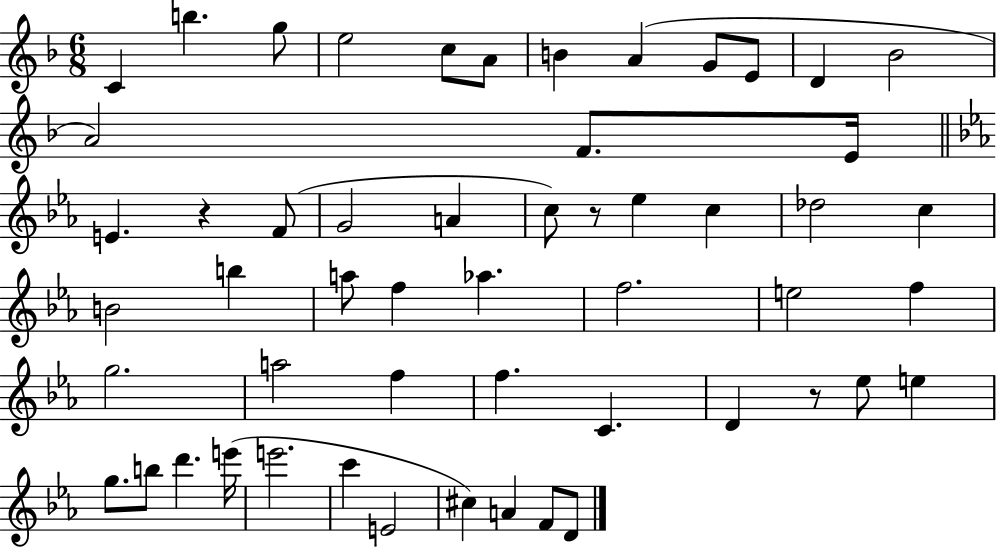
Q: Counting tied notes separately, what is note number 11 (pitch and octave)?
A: D4